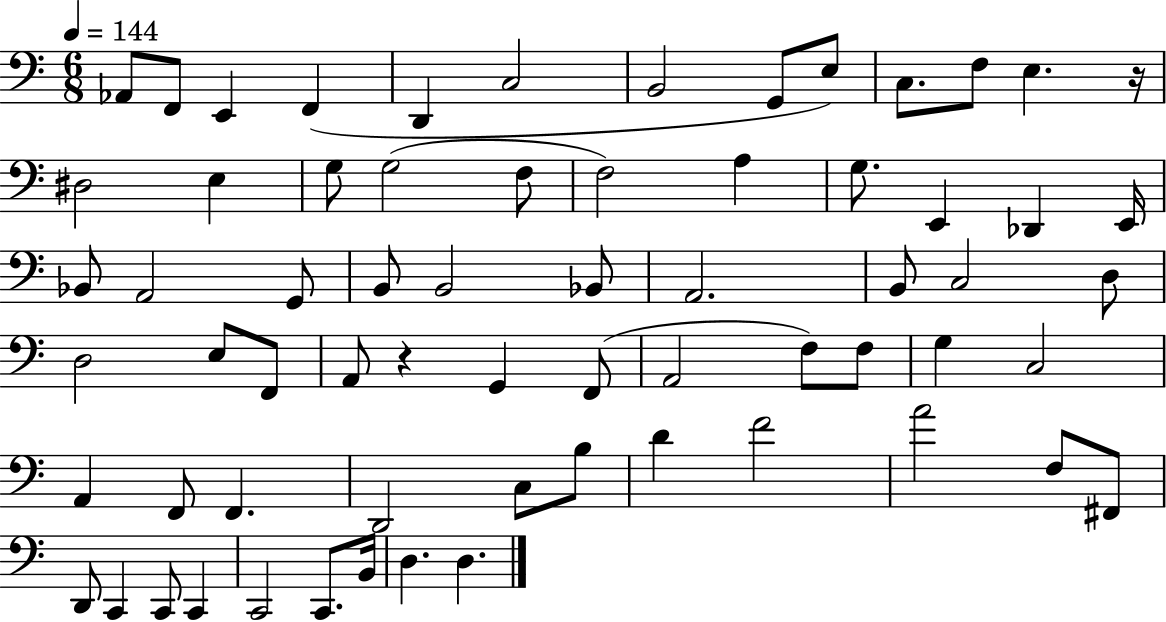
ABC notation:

X:1
T:
M:6/8
L:1/8
Q:1/4=144
K:C clef=bass
_A,, F,, E,,2 (F,,2 | D,,2 C,4 | B,,4 G,, E,) | C,3/2 F, E,3 z/2 |
^D,4 E,2 | G, (G,4 F, | F,4) A,2 | G,3/2 E,,2 _D,,2 E,,/2 |
_B,, A,,4 G,, | B,, B,,4 _B,, | A,,6 | B,, C,4 D, |
D,4 E, F,, | A,, z2 G,,2 (F,, | A,,4 F,) F, | G,2 C,4 |
A,,2 F,, F,,3 | D,,4 C, B, | D2 F4 | A4 F, ^F,, |
D,, C,,2 C,, C,,2 | C,,4 C,,3/2 B,,/2 | D,3 D,3 |]